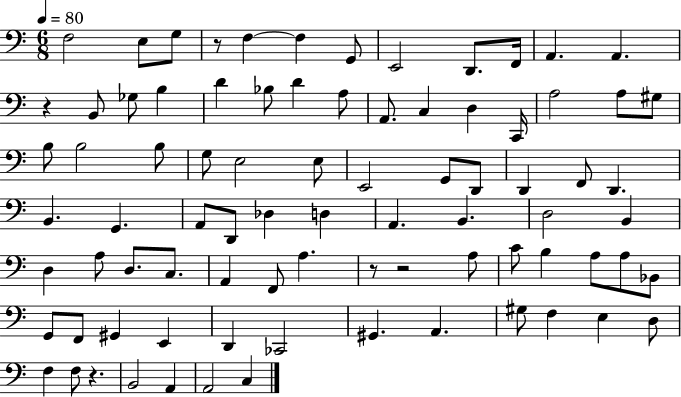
F3/h E3/e G3/e R/e F3/q F3/q G2/e E2/h D2/e. F2/s A2/q. A2/q. R/q B2/e Gb3/e B3/q D4/q Bb3/e D4/q A3/e A2/e. C3/q D3/q C2/s A3/h A3/e G#3/e B3/e B3/h B3/e G3/e E3/h E3/e E2/h G2/e D2/e D2/q F2/e D2/q. B2/q. G2/q. A2/e D2/e Db3/q D3/q A2/q. B2/q. D3/h B2/q D3/q A3/e D3/e. C3/e. A2/q F2/e A3/q. R/e R/h A3/e C4/e B3/q A3/e A3/e Bb2/e G2/e F2/e G#2/q E2/q D2/q Cb2/h G#2/q. A2/q. G#3/e F3/q E3/q D3/e F3/q F3/e R/q. B2/h A2/q A2/h C3/q